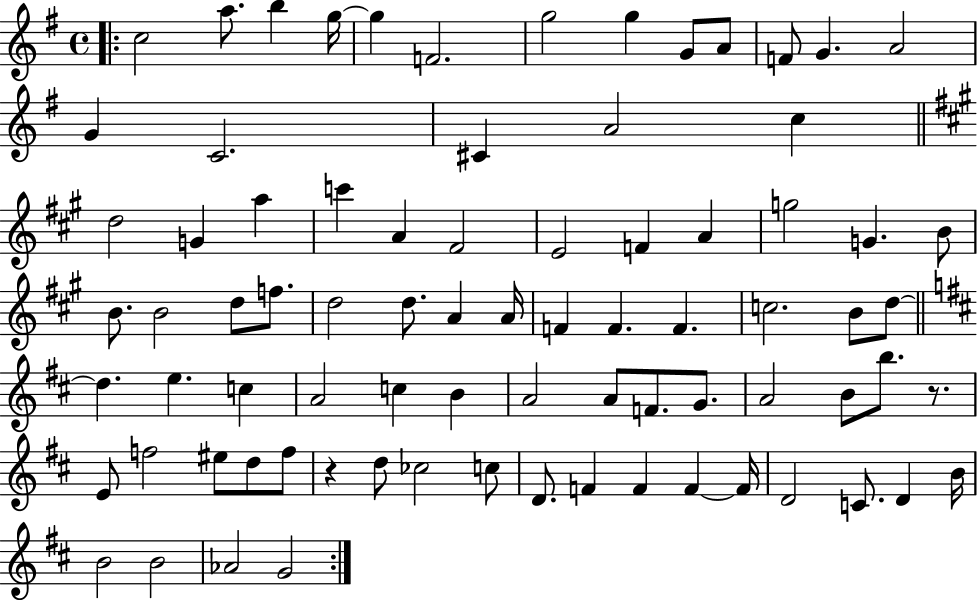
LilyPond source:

{
  \clef treble
  \time 4/4
  \defaultTimeSignature
  \key g \major
  \repeat volta 2 { \bar ".|:" c''2 a''8. b''4 g''16~ | g''4 f'2. | g''2 g''4 g'8 a'8 | f'8 g'4. a'2 | \break g'4 c'2. | cis'4 a'2 c''4 | \bar "||" \break \key a \major d''2 g'4 a''4 | c'''4 a'4 fis'2 | e'2 f'4 a'4 | g''2 g'4. b'8 | \break b'8. b'2 d''8 f''8. | d''2 d''8. a'4 a'16 | f'4 f'4. f'4. | c''2. b'8 d''8~ | \break \bar "||" \break \key b \minor d''4. e''4. c''4 | a'2 c''4 b'4 | a'2 a'8 f'8. g'8. | a'2 b'8 b''8. r8. | \break e'8 f''2 eis''8 d''8 f''8 | r4 d''8 ces''2 c''8 | d'8. f'4 f'4 f'4~ f'16 | d'2 c'8. d'4 b'16 | \break b'2 b'2 | aes'2 g'2 | }
}